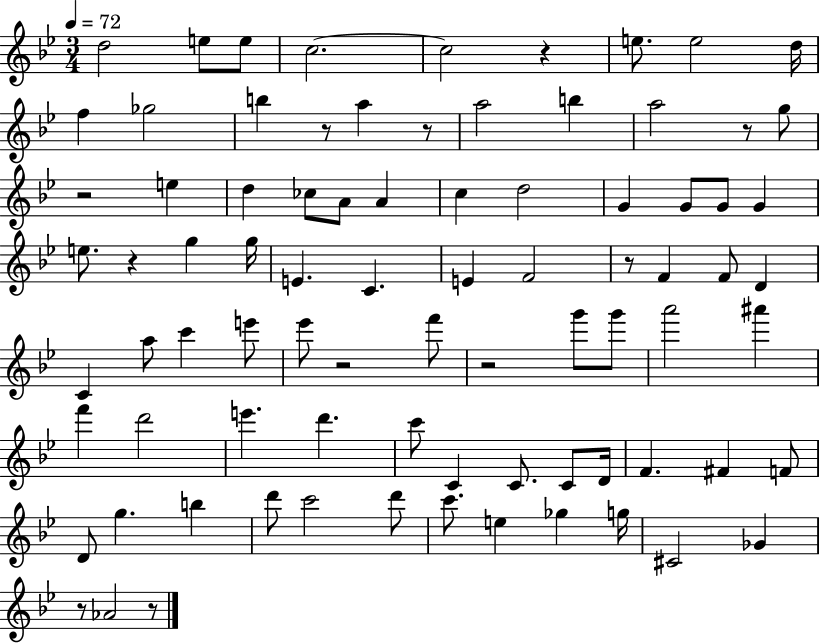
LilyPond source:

{
  \clef treble
  \numericTimeSignature
  \time 3/4
  \key bes \major
  \tempo 4 = 72
  d''2 e''8 e''8 | c''2.~ | c''2 r4 | e''8. e''2 d''16 | \break f''4 ges''2 | b''4 r8 a''4 r8 | a''2 b''4 | a''2 r8 g''8 | \break r2 e''4 | d''4 ces''8 a'8 a'4 | c''4 d''2 | g'4 g'8 g'8 g'4 | \break e''8. r4 g''4 g''16 | e'4. c'4. | e'4 f'2 | r8 f'4 f'8 d'4 | \break c'4 a''8 c'''4 e'''8 | ees'''8 r2 f'''8 | r2 g'''8 g'''8 | a'''2 ais'''4 | \break f'''4 d'''2 | e'''4. d'''4. | c'''8 c'4 c'8. c'8 d'16 | f'4. fis'4 f'8 | \break d'8 g''4. b''4 | d'''8 c'''2 d'''8 | c'''8. e''4 ges''4 g''16 | cis'2 ges'4 | \break r8 aes'2 r8 | \bar "|."
}